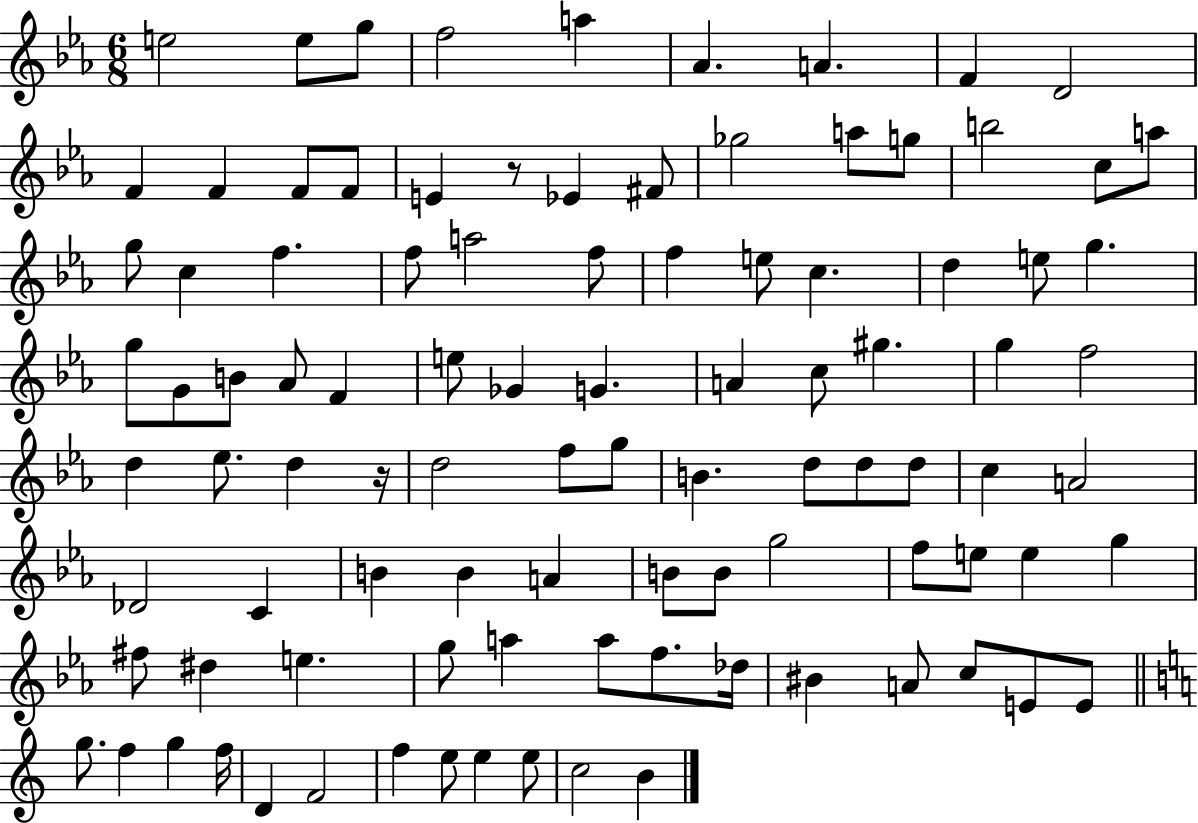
{
  \clef treble
  \numericTimeSignature
  \time 6/8
  \key ees \major
  e''2 e''8 g''8 | f''2 a''4 | aes'4. a'4. | f'4 d'2 | \break f'4 f'4 f'8 f'8 | e'4 r8 ees'4 fis'8 | ges''2 a''8 g''8 | b''2 c''8 a''8 | \break g''8 c''4 f''4. | f''8 a''2 f''8 | f''4 e''8 c''4. | d''4 e''8 g''4. | \break g''8 g'8 b'8 aes'8 f'4 | e''8 ges'4 g'4. | a'4 c''8 gis''4. | g''4 f''2 | \break d''4 ees''8. d''4 r16 | d''2 f''8 g''8 | b'4. d''8 d''8 d''8 | c''4 a'2 | \break des'2 c'4 | b'4 b'4 a'4 | b'8 b'8 g''2 | f''8 e''8 e''4 g''4 | \break fis''8 dis''4 e''4. | g''8 a''4 a''8 f''8. des''16 | bis'4 a'8 c''8 e'8 e'8 | \bar "||" \break \key c \major g''8. f''4 g''4 f''16 | d'4 f'2 | f''4 e''8 e''4 e''8 | c''2 b'4 | \break \bar "|."
}